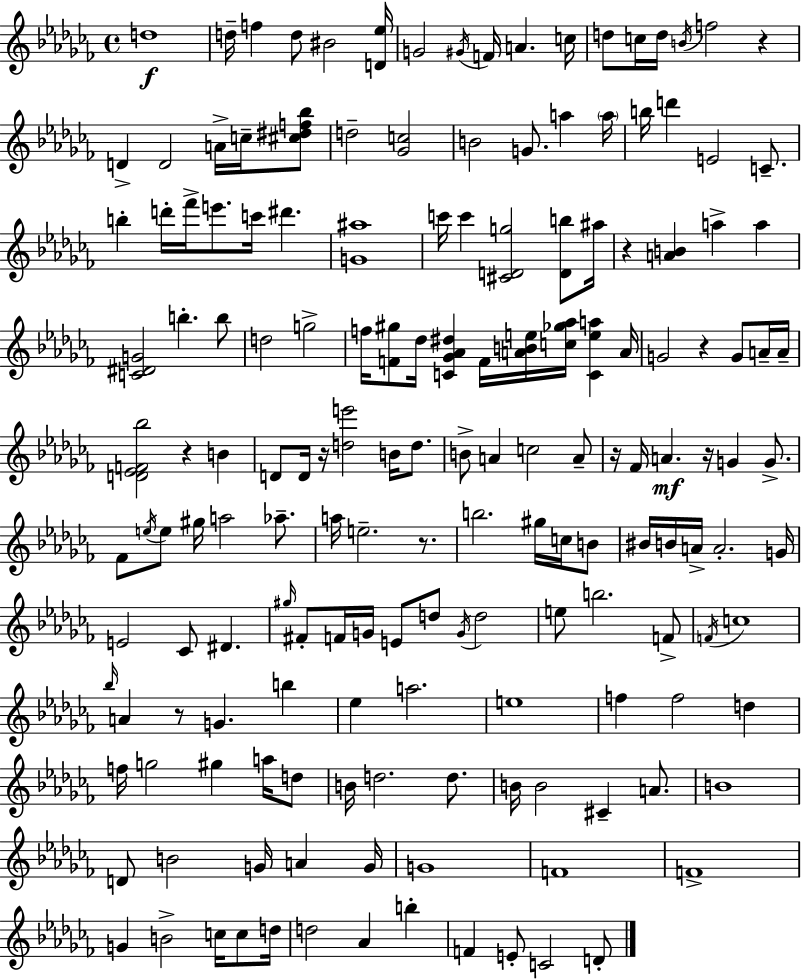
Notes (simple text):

D5/w D5/s F5/q D5/e B#4/h [D4,Eb5]/s G4/h {G#4/s} F4/s A4/q. C5/s D5/e C5/s D5/s {B4/s} F5/h R/q D4/q D4/h A4/s C5/s [C#5,D#5,F5,Bb5]/e D5/h [Gb4,C5]/h B4/h G4/e. A5/q A5/s B5/s D6/q E4/h C4/e. B5/q D6/s Fb6/s E6/e. C6/s D#6/q. [G4,A#5]/w C6/s C6/q [C#4,D4,G5]/h [D4,B5]/e A#5/s R/q [A4,B4]/q A5/q A5/q [C4,D#4,G4]/h B5/q. B5/e D5/h G5/h F5/s [F4,G#5]/e Db5/s [C4,Gb4,Ab4,D#5]/q F4/s [A4,B4,E5]/s [C5,Gb5,Ab5]/s [C4,E5,A5]/q A4/s G4/h R/q G4/e A4/s A4/s [D4,Eb4,F4,Bb5]/h R/q B4/q D4/e D4/s R/s [D5,E6]/h B4/s D5/e. B4/e A4/q C5/h A4/e R/s Fb4/s A4/q. R/s G4/q G4/e. Fb4/e {E5/s} E5/e G#5/s A5/h Ab5/e. A5/s E5/h. R/e. B5/h. G#5/s C5/s B4/e B#4/s B4/s A4/s A4/h. G4/s E4/h Cb4/e D#4/q. {G#5/s} F#4/e F4/s G4/s E4/e D5/e {G4/s} D5/h E5/e B5/h. F4/e {F4/s} C5/w {Bb5/s} A4/q R/e G4/q. B5/q Eb5/q A5/h. E5/w F5/q F5/h D5/q F5/s G5/h G#5/q A5/s D5/e B4/s D5/h. D5/e. B4/s B4/h C#4/q A4/e. B4/w D4/e B4/h G4/s A4/q G4/s G4/w F4/w F4/w G4/q B4/h C5/s C5/e D5/s D5/h Ab4/q B5/q F4/q E4/e C4/h D4/e